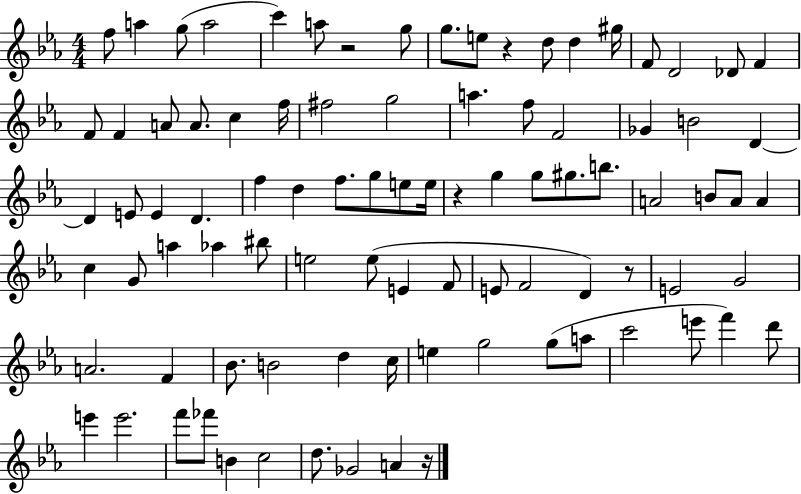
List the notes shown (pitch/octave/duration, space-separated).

F5/e A5/q G5/e A5/h C6/q A5/e R/h G5/e G5/e. E5/e R/q D5/e D5/q G#5/s F4/e D4/h Db4/e F4/q F4/e F4/q A4/e A4/e. C5/q F5/s F#5/h G5/h A5/q. F5/e F4/h Gb4/q B4/h D4/q D4/q E4/e E4/q D4/q. F5/q D5/q F5/e. G5/e E5/e E5/s R/q G5/q G5/e G#5/e. B5/e. A4/h B4/e A4/e A4/q C5/q G4/e A5/q Ab5/q B#5/e E5/h E5/e E4/q F4/e E4/e F4/h D4/q R/e E4/h G4/h A4/h. F4/q Bb4/e. B4/h D5/q C5/s E5/q G5/h G5/e A5/e C6/h E6/e F6/q D6/e E6/q E6/h. F6/e Fb6/e B4/q C5/h D5/e. Gb4/h A4/q R/s